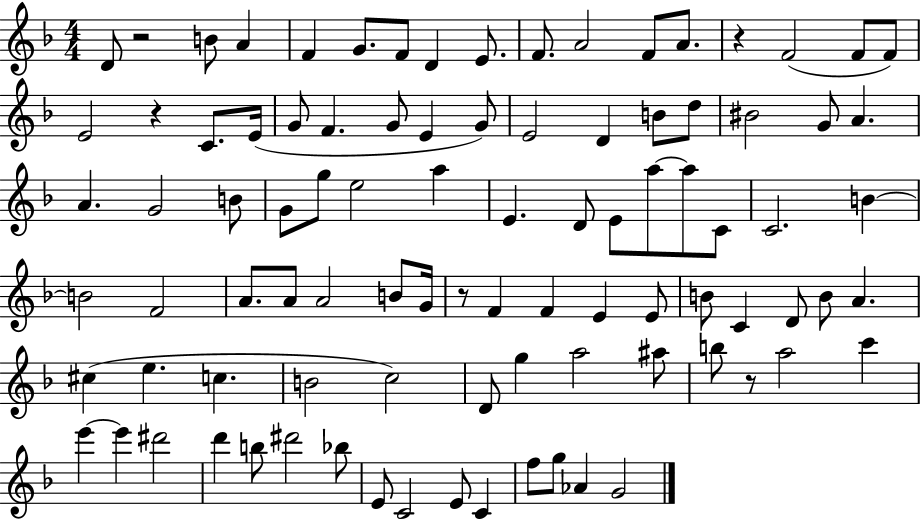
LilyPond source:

{
  \clef treble
  \numericTimeSignature
  \time 4/4
  \key f \major
  d'8 r2 b'8 a'4 | f'4 g'8. f'8 d'4 e'8. | f'8. a'2 f'8 a'8. | r4 f'2( f'8 f'8) | \break e'2 r4 c'8. e'16( | g'8 f'4. g'8 e'4 g'8) | e'2 d'4 b'8 d''8 | bis'2 g'8 a'4. | \break a'4. g'2 b'8 | g'8 g''8 e''2 a''4 | e'4. d'8 e'8 a''8~ a''8 c'8 | c'2. b'4~ | \break b'2 f'2 | a'8. a'8 a'2 b'8 g'16 | r8 f'4 f'4 e'4 e'8 | b'8 c'4 d'8 b'8 a'4. | \break cis''4( e''4. c''4. | b'2 c''2) | d'8 g''4 a''2 ais''8 | b''8 r8 a''2 c'''4 | \break e'''4~ e'''4 dis'''2 | d'''4 b''8 dis'''2 bes''8 | e'8 c'2 e'8 c'4 | f''8 g''8 aes'4 g'2 | \break \bar "|."
}